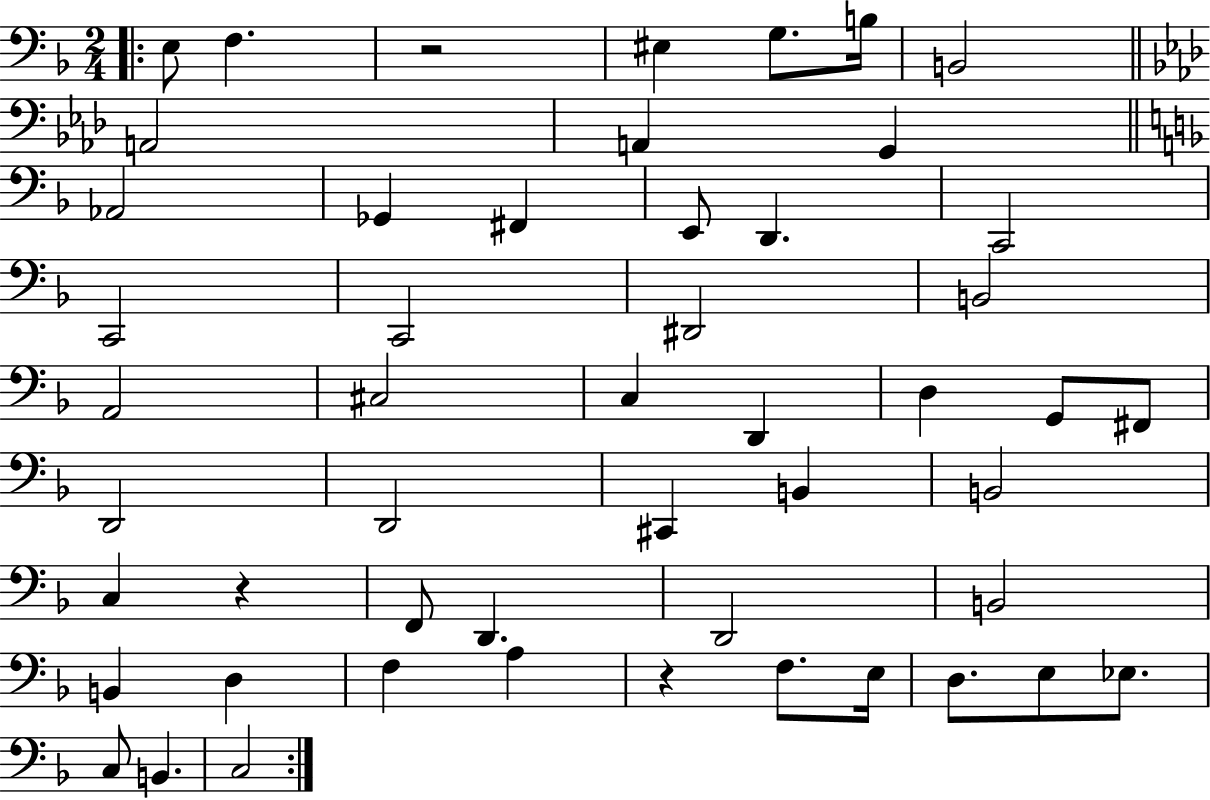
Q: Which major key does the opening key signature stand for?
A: F major